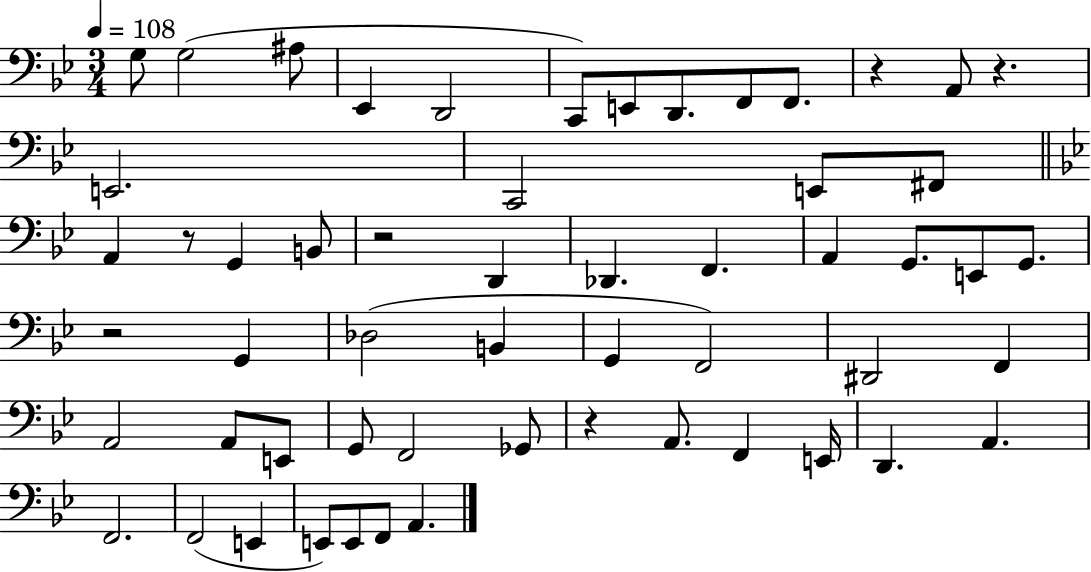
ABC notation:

X:1
T:
M:3/4
L:1/8
Q:1/4=108
K:Bb clef=bass
G, (G,4 ^A, | E,,2 D,,4 | C,,) =E,, D,,3/2 F,, F,,3/2 | z2 A,, z3 |
=E,,6 | C,,4 =E,, ^F,, ||
K:Bb clef=bass
A,,2 z G,,2 =B,, | z4 D,,2 | _D,,3 F,,3 | A,,2 G,,3/2 =E,, G,,3/2 |
z4 G,,2 | (_D,4 =B,,2 | G,,2 F,,4) | ^D,,4 F,,2 |
A,,4 A,, =E,, | G,, F,,4 _G,, | z2 A,,3/2 F,,2 =E,,/2 | D,,3 A,,3 |
F,,6 | (F,,4 =E,,2 | =E,,) =E,, F,, A,,3 |]